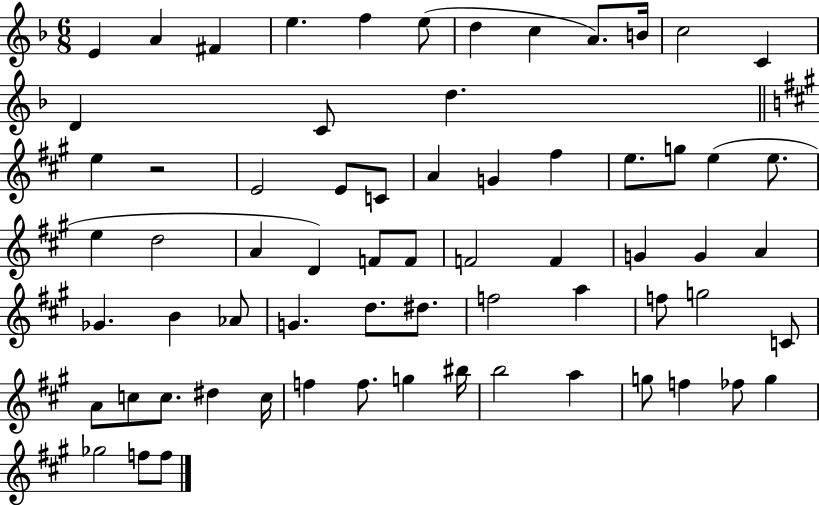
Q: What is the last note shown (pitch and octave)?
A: F5